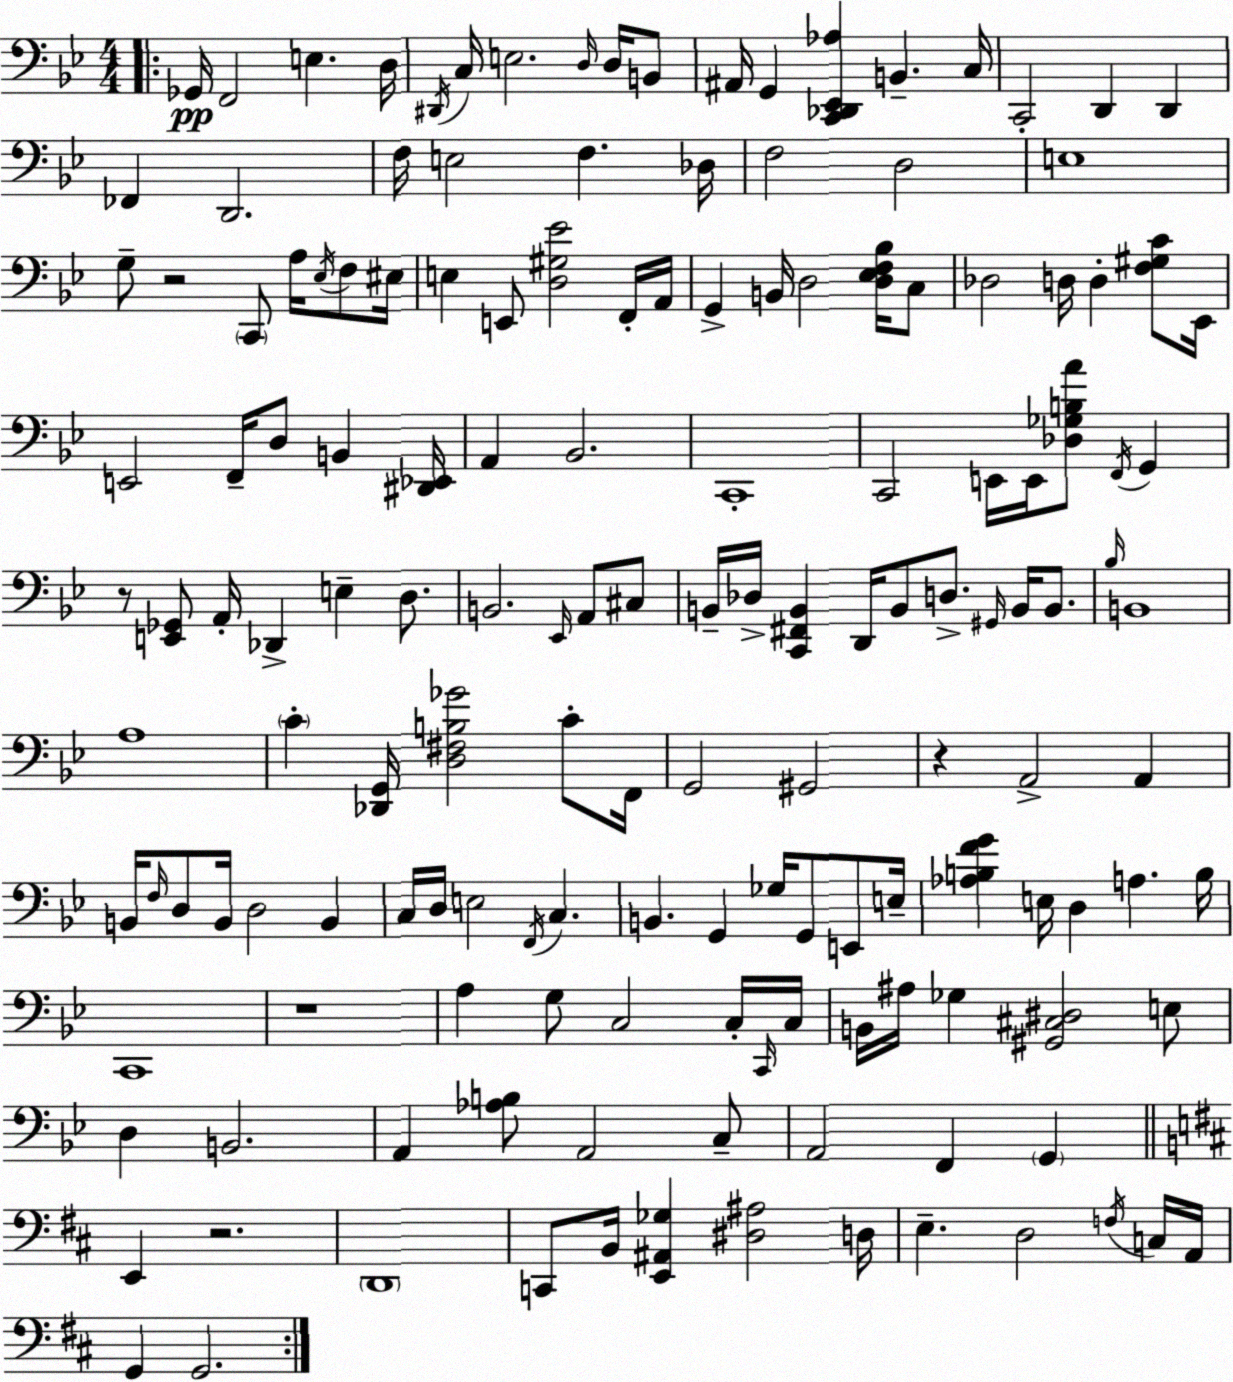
X:1
T:
M:4/4
L:1/8
K:Gm clef=bass
|: !pp!_G,,/2 F,,4 =E,3 D,/2 | {/^D,,/2} C,/2 =E,6 {=D,/2} =D,/2 =B,, | ^A,,/2 G,,2 [C,,_D,,E,,_A,]2 !tenuto!=B,,3 C,/2 | .C,,4 D,,2 D,,2 |
_F,,2 D,,6 | F,/2 =E,4 F,3 _D,/2 | F,4 D,4 | =E,8 |
!tenuto!G, z4 C,, A,/2 {/E,/2} F, ^E,/2 | =E,2 =E,, [D,^G,_E]4 .F,,/2 A,,/2 | !accent!G,,2 =B,,/2 D,4 [D,E,F,_B,]/2 C, | _D,4 =D,/2 .=D,2 [F,^G,C] E,,/2 |
=E,,4 !tenuto!F,,/2 D, =B,,2 [^D,,_E,,]/2 | A,,2 B,,6 | .C,,8 | C,,4 =E,,/2 =E,,/2 [_D,_G,=B,A] {/F,,/2} =G,,2 |
z [=E,,_G,,] .A,,/2 !accent!_D,,2 !tenuto!=E,2 =D,3/2 | =B,,6 {E,,/2} A,, ^C, | !tenuto!=B,,/2 !accent!_D,/2 [C,,^F,,=B,,]2 =D,,/2 =B,, !accent!=D,3/2 {^G,,/2} =B,,/2 =B,,3/2 | {B,/2} =B,,8 |
A,8 | .C2 [_D,,G,,]/2 [=D,^F,=B,_G]4 .C =F,,/2 | G,,4 ^G,,4 | z2 !accent!A,,4 A,,2 |
=B,,/2 {F,/2} D, =B,,/2 D,4 =B,,2 | C,/2 D,/2 =E,4 {/F,,/2} C,3 | =B,,3 G,,2 _G,/2 =G,, =E,, !tenuto!=E,/2 | [_A,=B,FG]2 =E,/2 D,2 =A,3 =B,/2 |
C,,8 | z8 | A,2 G, C,4 .C,/2 {C,,/2} C,/2 | =B,,/2 ^A,/2 _G,2 [^G,,^C,^D,]4 =E, |
D,2 =B,,6 | A,,2 [_A,=B,] =A,,4 !tenuto!C, | A,,4 F,,2 G,,2 ||
K:Bm clef=bass
E,,2 z6 | D,,8 | =C,, B,,/2 [E,,^A,,_G,]2 [^D,^A,]4 =D,/2 | !tenuto!E,3 D,4 {/=F,/2} =C,/2 A,,/2 |
G,,2 G,,6 :|